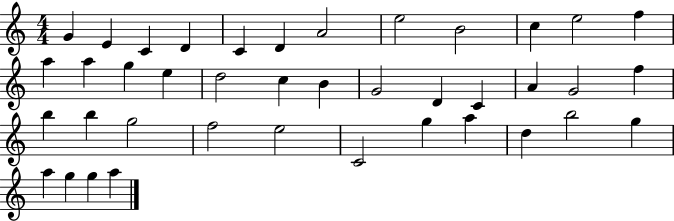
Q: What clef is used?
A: treble